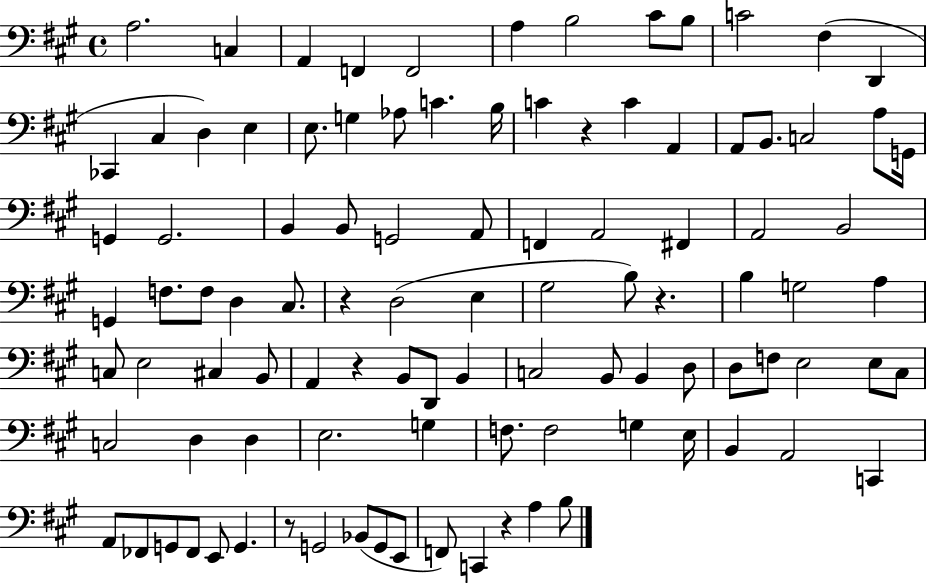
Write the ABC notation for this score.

X:1
T:
M:C
L:1/8
K:A clef=bass
A,6 =C,2 | A,,2 =F,,2 =F,,4 | A,2 B,4 C B, | =C4 (F,2 D,,2 |
_C,,2 ^C,2 D,2) E,2 | E,3/2 =G,2 _A, =C3 B,/2 | =C2 z2 =C2 A,,2 | A,, B,,3/2 =C,4 A, =G,,/2 |
=G,,2 =G,,6 | B,,2 B,, =G,,4 A,, | =F,,2 A,,4 ^F,,2 | A,,4 B,,4 |
=G,,2 =F,3/2 =F, D,2 C,3/2 | z2 (D,4 E,2 | G,4 B,) z3 | B,2 =G,4 A,2 |
=C, E,4 ^C,2 B,, | A,,2 z2 B,, D,, B,,2 | =C,4 B,, B,,2 D, | D, =F, E,4 E, C, |
=C,4 D,2 D,2 | E,6 =G,2 | =F,3/2 =F,4 =G,2 E,/2 | B,,2 A,,4 =C,,2 |
A,, _F,, =G,, _F,, E,, =G,,3 | z =G,,4 (_B,, =G,, E,, | =F,,) =C,,2 z2 A,2 B, |]